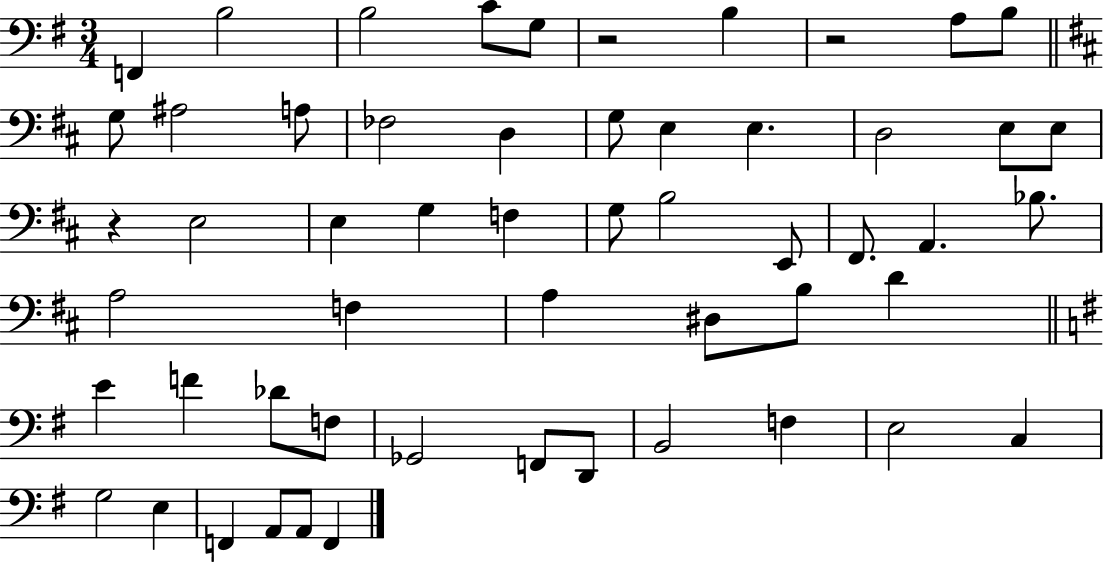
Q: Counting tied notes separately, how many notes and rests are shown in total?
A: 55